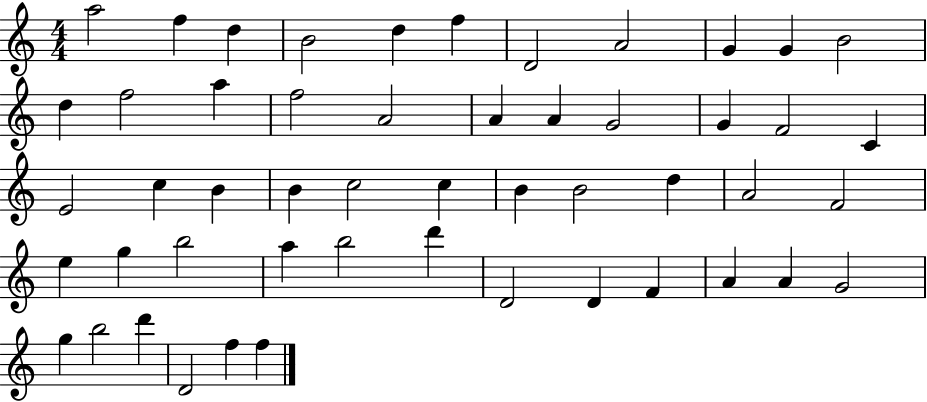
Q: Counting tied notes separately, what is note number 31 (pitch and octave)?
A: D5